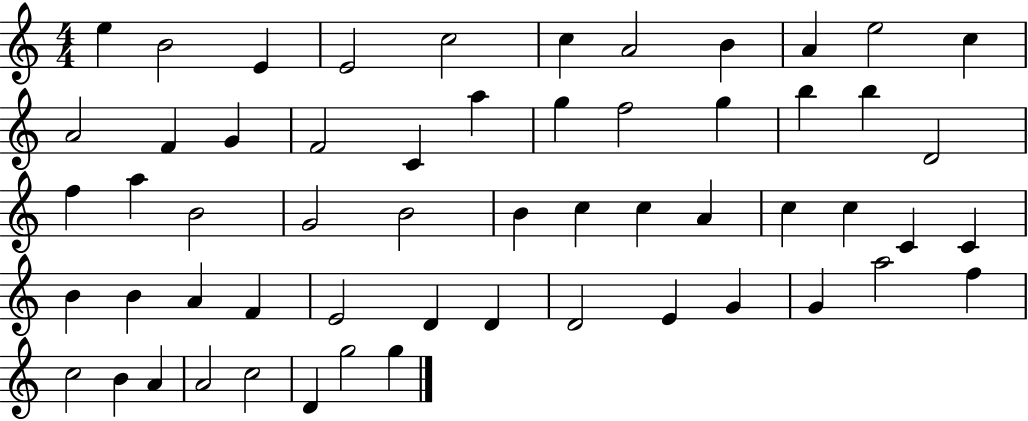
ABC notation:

X:1
T:
M:4/4
L:1/8
K:C
e2 B4 E2 | E4 c4 | c2 A4 B2 | A2 e4 c2 |
A4 F2 G2 | F4 C2 a2 | g2 f4 g2 | b2 b2 D4 |
f2 a2 B4 | G4 B4 | B2 c2 c2 A2 | c2 c2 C2 C2 |
B2 B2 A2 F2 | E4 D2 D2 | D4 E2 G2 | G2 a4 f2 |
c4 B2 A2 | A4 c4 | D2 g4 g2 |]